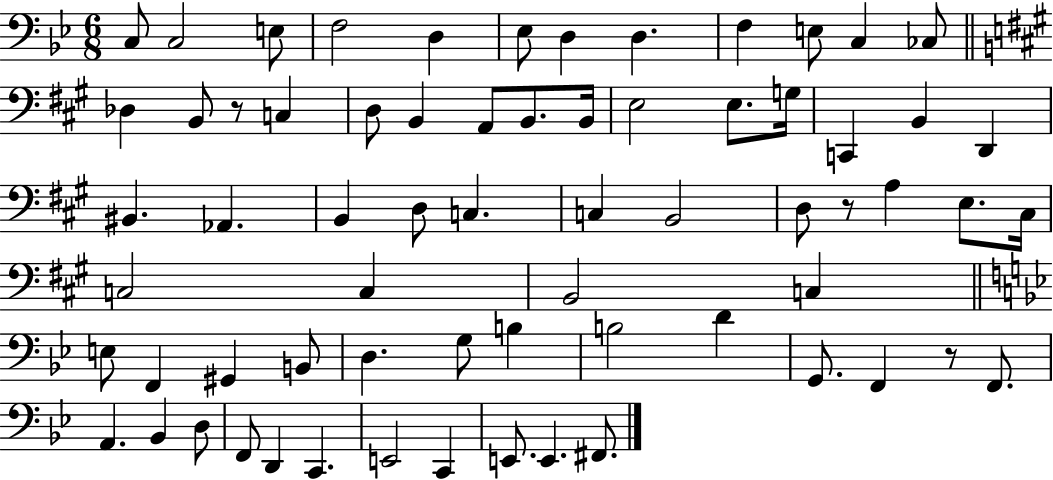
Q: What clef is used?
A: bass